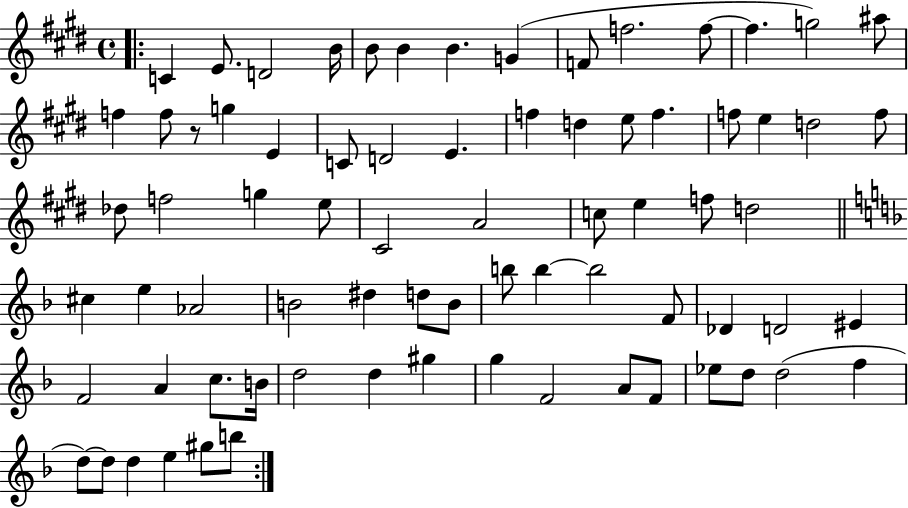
X:1
T:
M:C
L:1/8
K:E
|: =C2 E3/2 =D4 B/2 | B B2 B3 (=G2 | =F =f6 =f- | =f3 =g4) ^a |
=f2 =f z =g2 E2 | =C =D4 E3 | =f2 =d2 e =f3 | =f e2 =d4 =f |
_d =f4 =g2 e | C4 A4 | =c e2 =f =d4 ||
K:F
^c2 e2 _A4 | =B4 ^d2 =d =B | =b =b2- =b4 F | _D2 =D4 ^E2 |
F4 A2 c3/2 =B/2 | d4 d2 ^g2 | g2 F4 A F | _e d (d4 f2 |
d-) d d2 e2 ^g =b :|